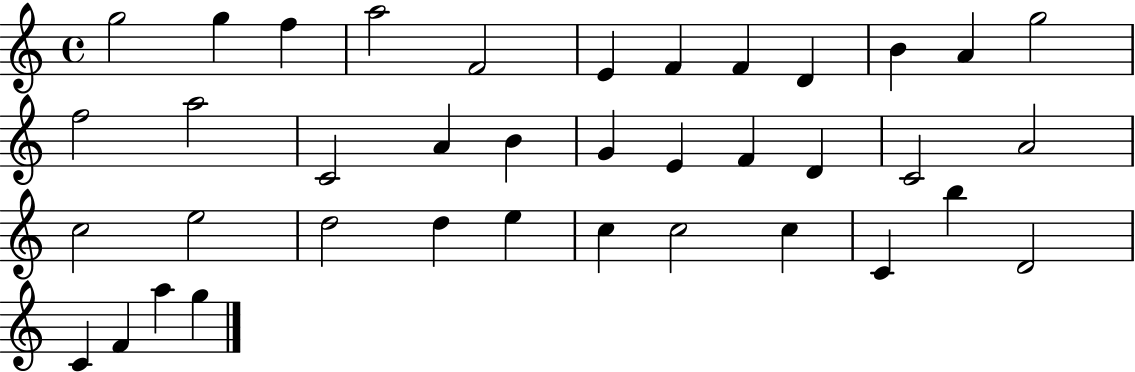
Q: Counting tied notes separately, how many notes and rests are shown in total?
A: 38